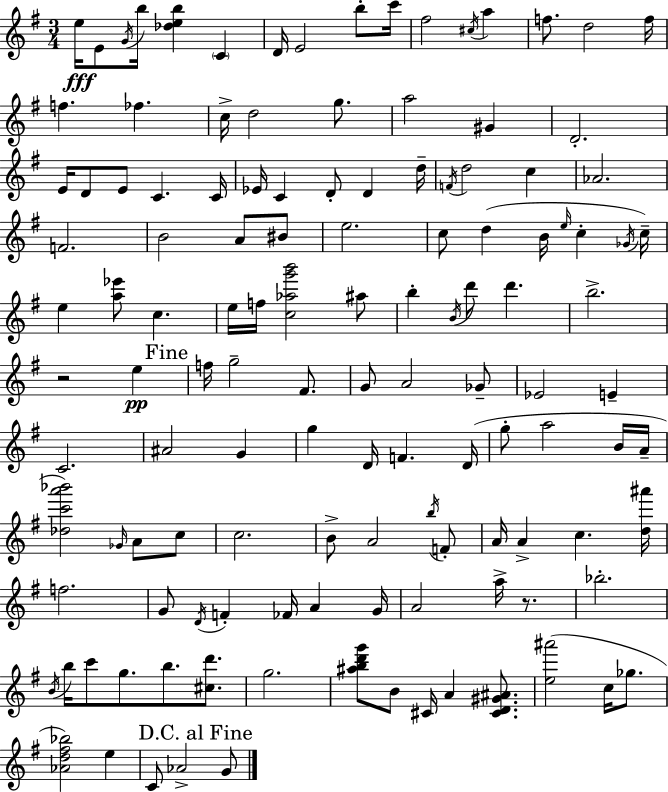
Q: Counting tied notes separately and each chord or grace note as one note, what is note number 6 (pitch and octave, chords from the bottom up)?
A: C4